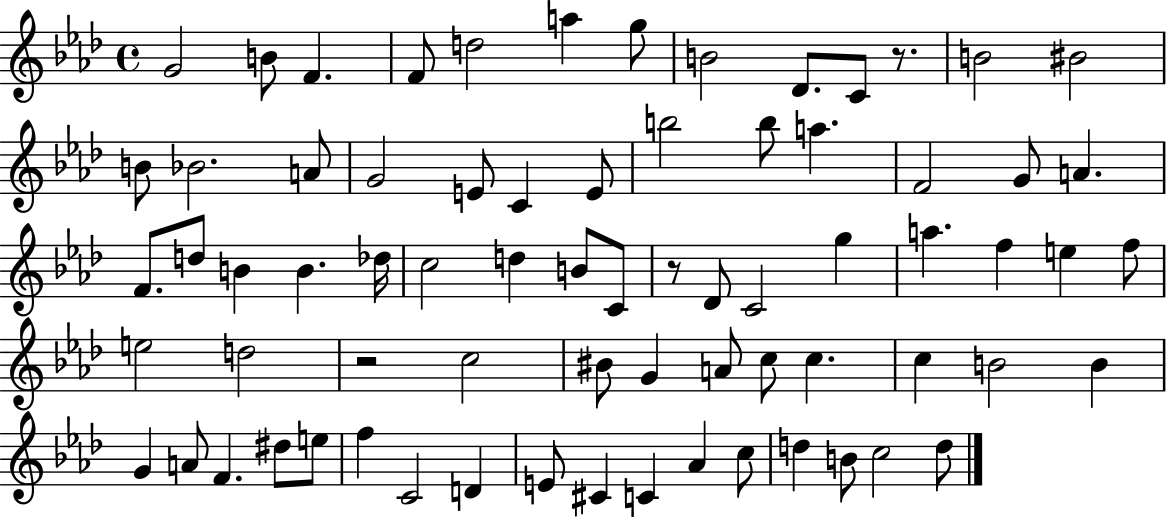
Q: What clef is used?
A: treble